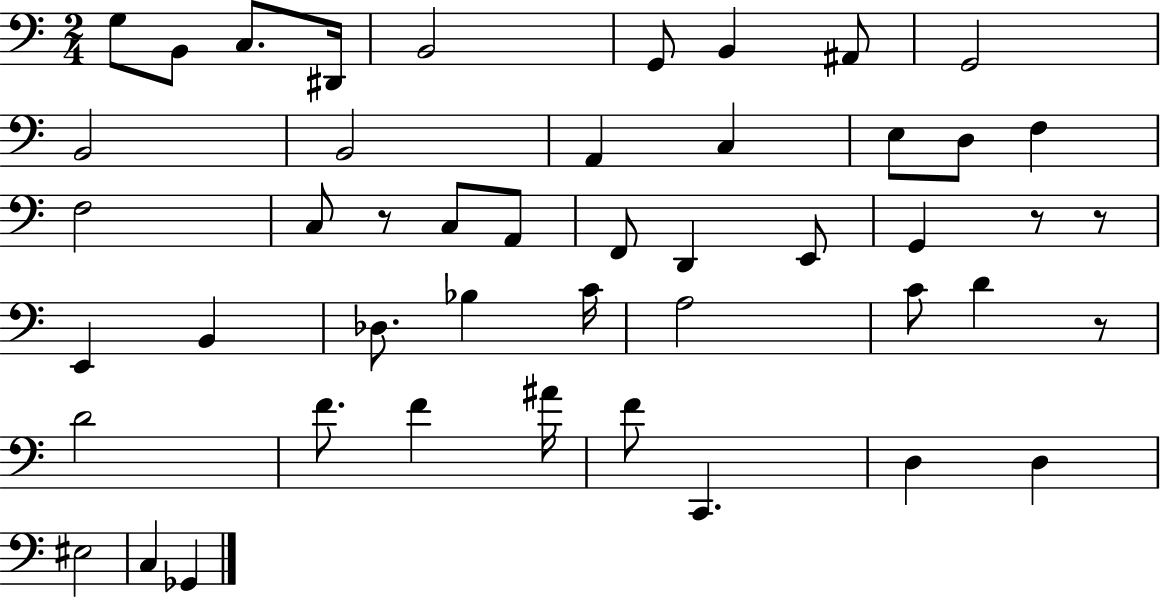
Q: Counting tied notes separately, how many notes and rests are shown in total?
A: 47